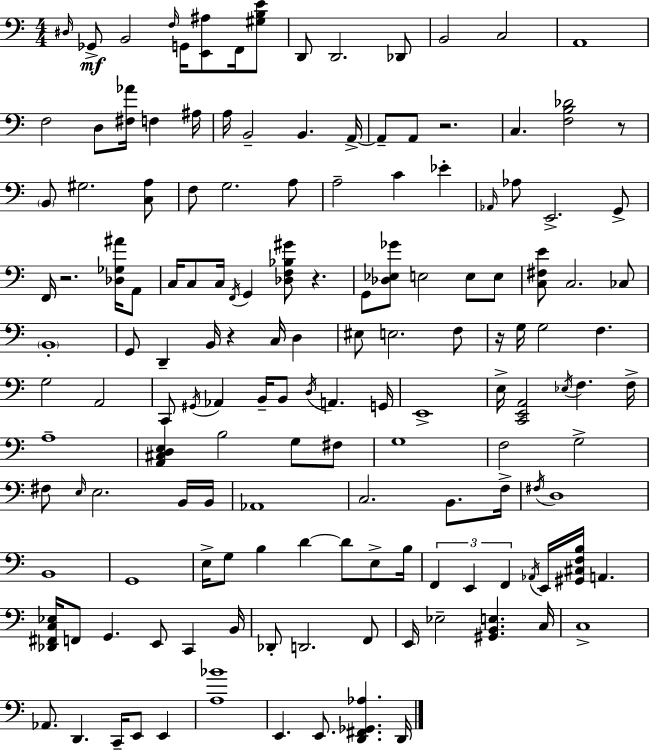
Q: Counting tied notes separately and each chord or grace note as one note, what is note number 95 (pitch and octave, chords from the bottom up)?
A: E3